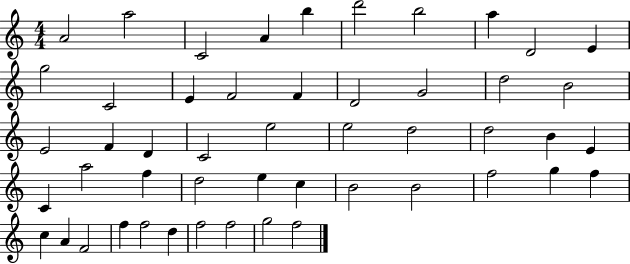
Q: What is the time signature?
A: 4/4